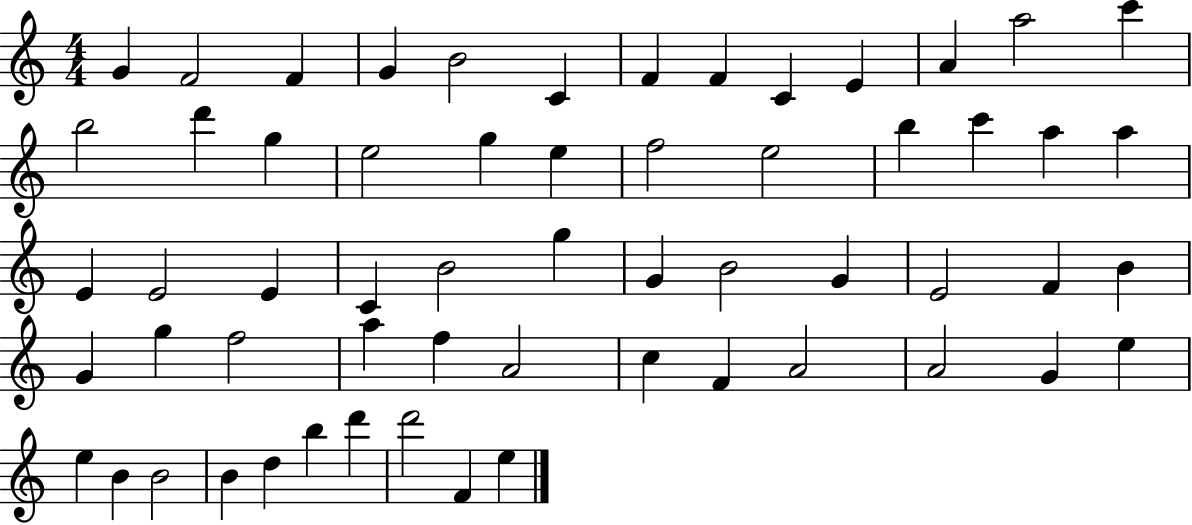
G4/q F4/h F4/q G4/q B4/h C4/q F4/q F4/q C4/q E4/q A4/q A5/h C6/q B5/h D6/q G5/q E5/h G5/q E5/q F5/h E5/h B5/q C6/q A5/q A5/q E4/q E4/h E4/q C4/q B4/h G5/q G4/q B4/h G4/q E4/h F4/q B4/q G4/q G5/q F5/h A5/q F5/q A4/h C5/q F4/q A4/h A4/h G4/q E5/q E5/q B4/q B4/h B4/q D5/q B5/q D6/q D6/h F4/q E5/q